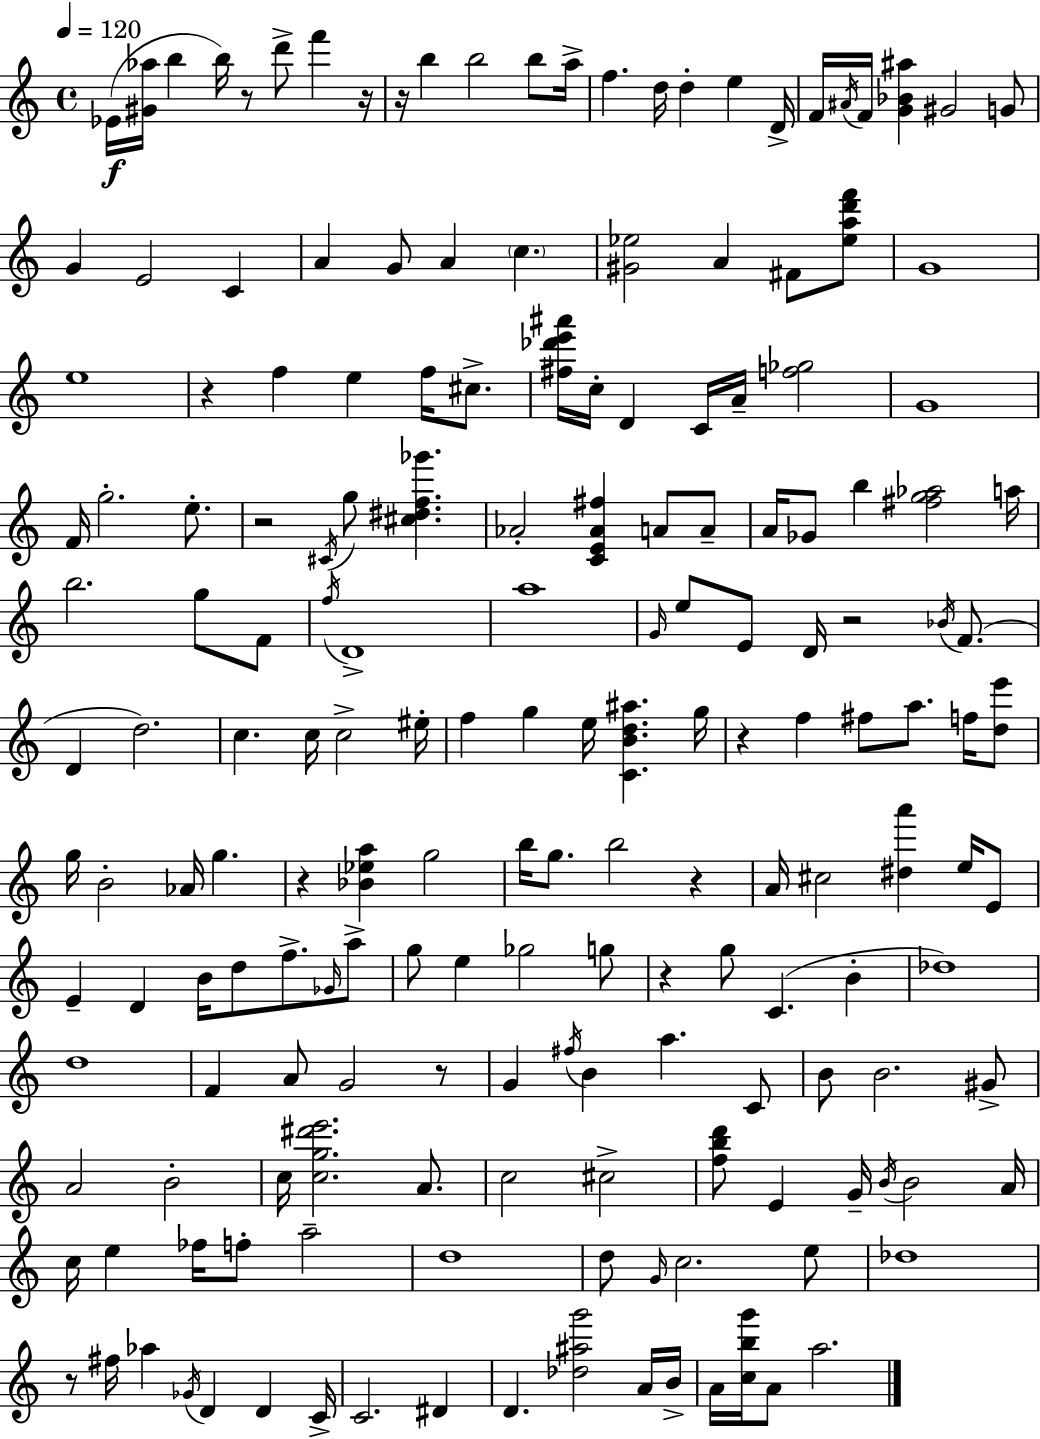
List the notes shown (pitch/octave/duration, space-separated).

Eb4/s [G#4,Ab5]/s B5/q B5/s R/e D6/e F6/q R/s R/s B5/q B5/h B5/e A5/s F5/q. D5/s D5/q E5/q D4/s F4/s {A#4/s} F4/s [G4,Bb4,A#5]/q G#4/h G4/e G4/q E4/h C4/q A4/q G4/e A4/q C5/q. [G#4,Eb5]/h A4/q F#4/e [Eb5,A5,D6,F6]/e G4/w E5/w R/q F5/q E5/q F5/s C#5/e. [F#5,Db6,E6,A#6]/s C5/s D4/q C4/s A4/s [F5,Gb5]/h G4/w F4/s G5/h. E5/e. R/h {C#4/s} G5/e [C#5,D#5,F5,Gb6]/q. Ab4/h [C4,E4,Ab4,F#5]/q A4/e A4/e A4/s Gb4/e B5/q [F#5,G5,Ab5]/h A5/s B5/h. G5/e F4/e {F5/s} D4/w A5/w {G4/s} E5/e E4/e D4/s R/h {Bb4/s} F4/e. D4/q D5/h. C5/q. C5/s C5/h E#5/s F5/q G5/q E5/s [C4,B4,D5,A#5]/q. G5/s R/q F5/q F#5/e A5/e. F5/s [D5,E6]/e G5/s B4/h Ab4/s G5/q. R/q [Bb4,Eb5,A5]/q G5/h B5/s G5/e. B5/h R/q A4/s C#5/h [D#5,A6]/q E5/s E4/e E4/q D4/q B4/s D5/e F5/e. {Gb4/s} A5/e G5/e E5/q Gb5/h G5/e R/q G5/e C4/q. B4/q Db5/w D5/w F4/q A4/e G4/h R/e G4/q {F#5/s} B4/q A5/q. C4/e B4/e B4/h. G#4/e A4/h B4/h C5/s [C5,G5,D#6,E6]/h. A4/e. C5/h C#5/h [F5,B5,D6]/e E4/q G4/s {B4/s} B4/h A4/s C5/s E5/q Fb5/s F5/e A5/h D5/w D5/e {G4/s} C5/h. E5/e Db5/w R/e F#5/s Ab5/q {Gb4/s} D4/q D4/q C4/s C4/h. D#4/q D4/q. [Db5,A#5,G6]/h A4/s B4/s A4/s [C5,B5,G6]/s A4/e A5/h.